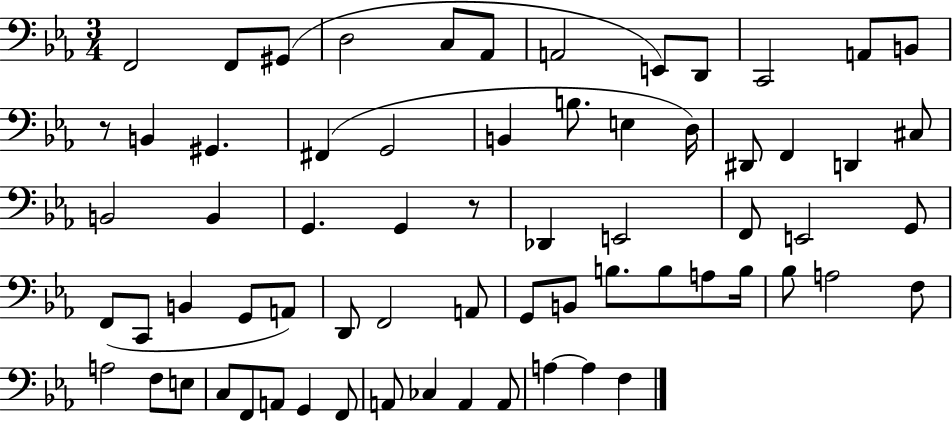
X:1
T:
M:3/4
L:1/8
K:Eb clef=bass
F,,4 F,, (^G,, | D,4 C, A,, | =A,,4 =E,,) D,, | C,,4 =A,, =B,, |
z =B,,2 ^G,,3 | (^F,,2 G,,4 | =B,,2 =B,3/2 =E,2 D,/2) | ^D,, F,,2 =D,,2 ^C, |
=B,,4 =B,,2 | G,,3 G,,2 z | _D,,2 =E,,4 | F,, =E,,4 G,, |
(F,, C,, =B,,2 G,, =A,,) | D,, F,,4 =A,, | G,, =B,, =B,3/2 =B, =A, =B,/2 | B, =A,4 F, |
=A,4 F, =E, | C, F,, =A,, G,,2 F,, | =A,, _C,2 =A,,2 =A,, | =A,2- =A,2 F,2 |]